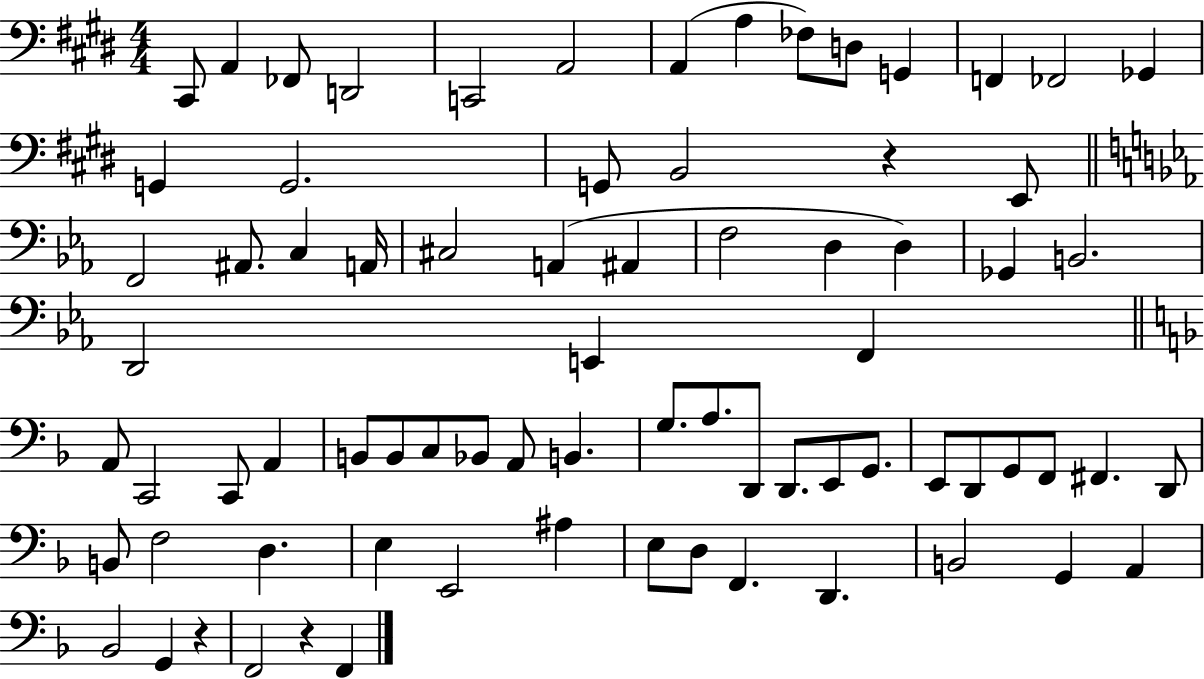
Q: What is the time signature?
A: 4/4